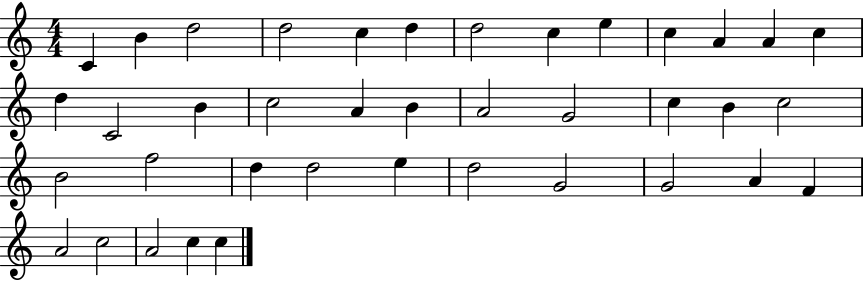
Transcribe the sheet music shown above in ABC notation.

X:1
T:
M:4/4
L:1/8
K:C
C2 B2 d4 | d4 c2 d2 | d4 c2 e2 | c2 A2 A2 c2 |
d2 C4 B2 | c4 A2 B2 | A4 G4 | c2 B2 c4 |
B4 f4 | d2 d4 e2 | d4 G4 | G4 A2 F2 |
A4 c4 | A4 c2 c2 |]